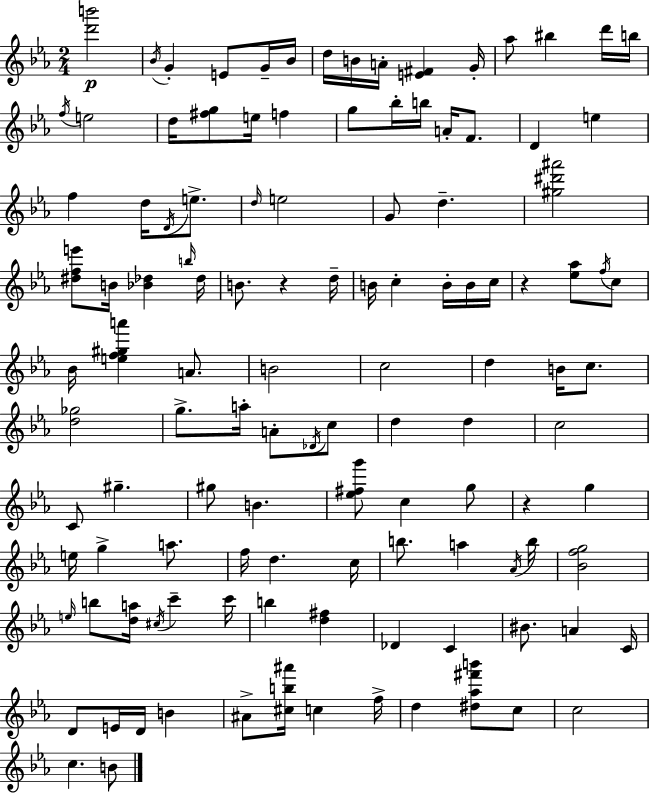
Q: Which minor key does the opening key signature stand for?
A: C minor